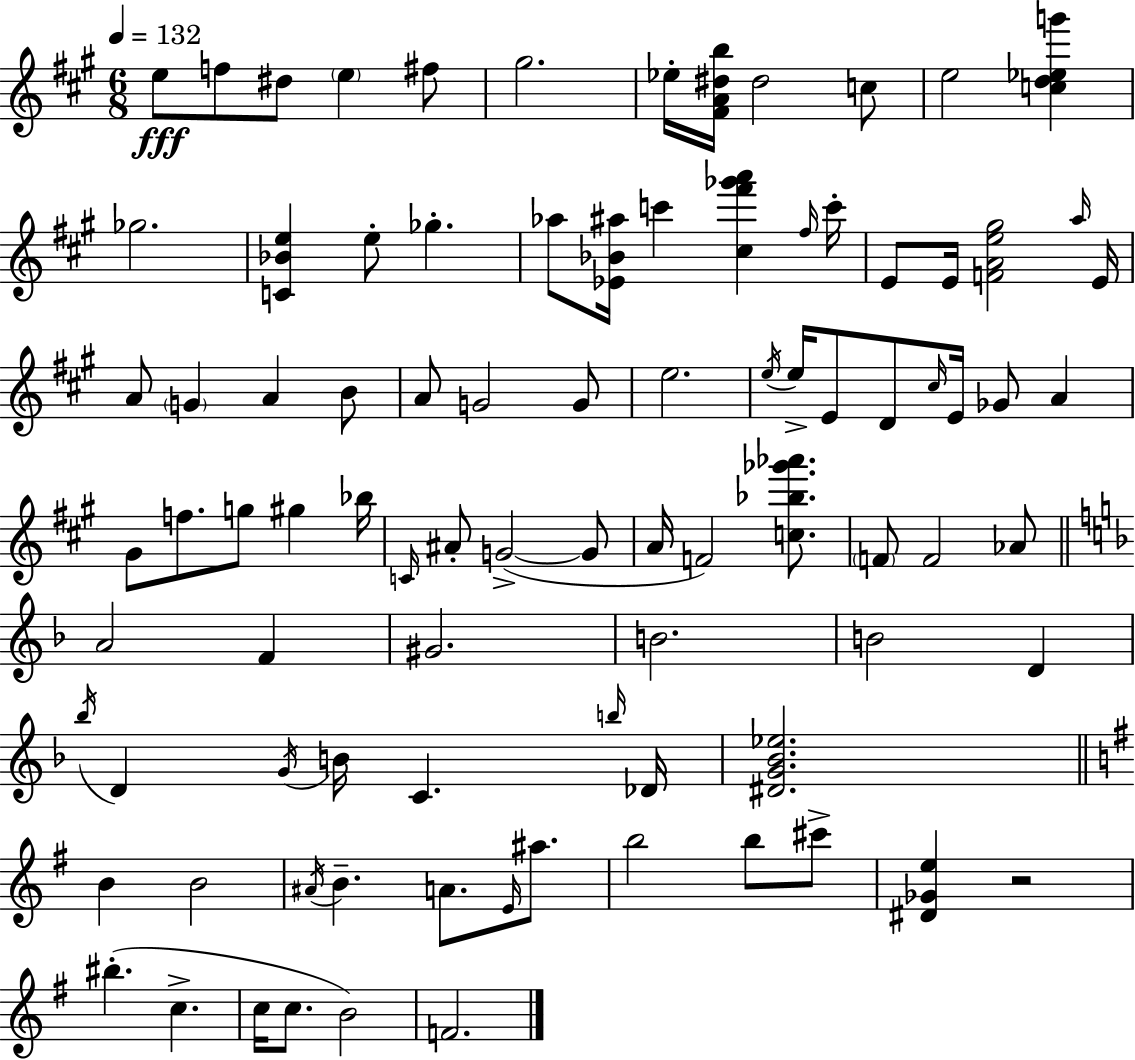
E5/e F5/e D#5/e E5/q F#5/e G#5/h. Eb5/s [F#4,A4,D#5,B5]/s D#5/h C5/e E5/h [C5,D5,Eb5,G6]/q Gb5/h. [C4,Bb4,E5]/q E5/e Gb5/q. Ab5/e [Eb4,Bb4,A#5]/s C6/q [C#5,F#6,Gb6,A6]/q {F#5/s} C6/s E4/e E4/s [F4,A4,E5,G#5]/h {A5/s} E4/s A4/e G4/q A4/q B4/e A4/e G4/h G4/e E5/h. {E5/s} E5/s E4/e D4/e {C#5/s} E4/s Gb4/e A4/q G#4/e F5/e. G5/e G#5/q Bb5/s {C4/s} A#4/e G4/h G4/e A4/s F4/h [C5,Bb5,Gb6,Ab6]/e. F4/e F4/h Ab4/e A4/h F4/q G#4/h. B4/h. B4/h D4/q {Bb5/s} D4/q {G4/s} B4/s C4/q. {B5/s} Db4/s [D#4,G4,Bb4,Eb5]/h. B4/q B4/h {A#4/s} B4/q. A4/e. {E4/s} A#5/e. B5/h B5/e C#6/e [D#4,Gb4,E5]/q R/h B#5/q. C5/q. C5/s C5/e. B4/h F4/h.